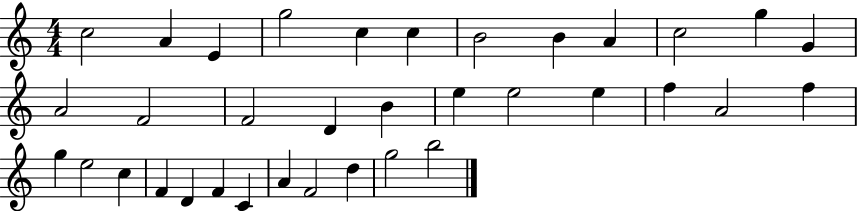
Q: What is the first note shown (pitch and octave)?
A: C5